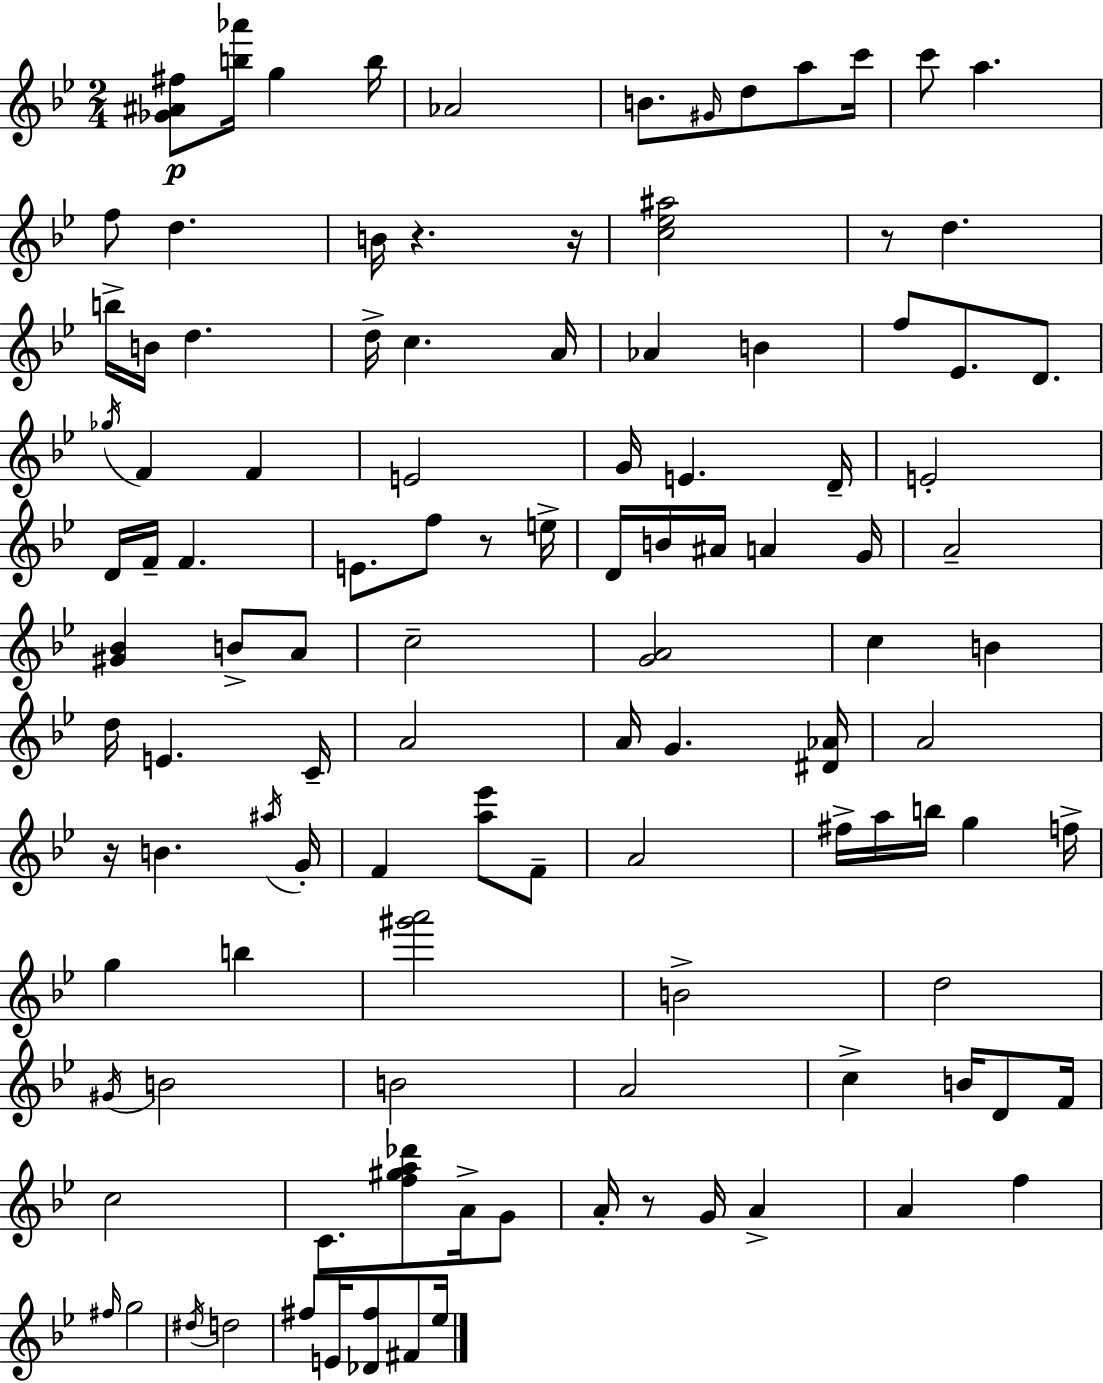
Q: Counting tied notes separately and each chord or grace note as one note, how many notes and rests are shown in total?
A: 113